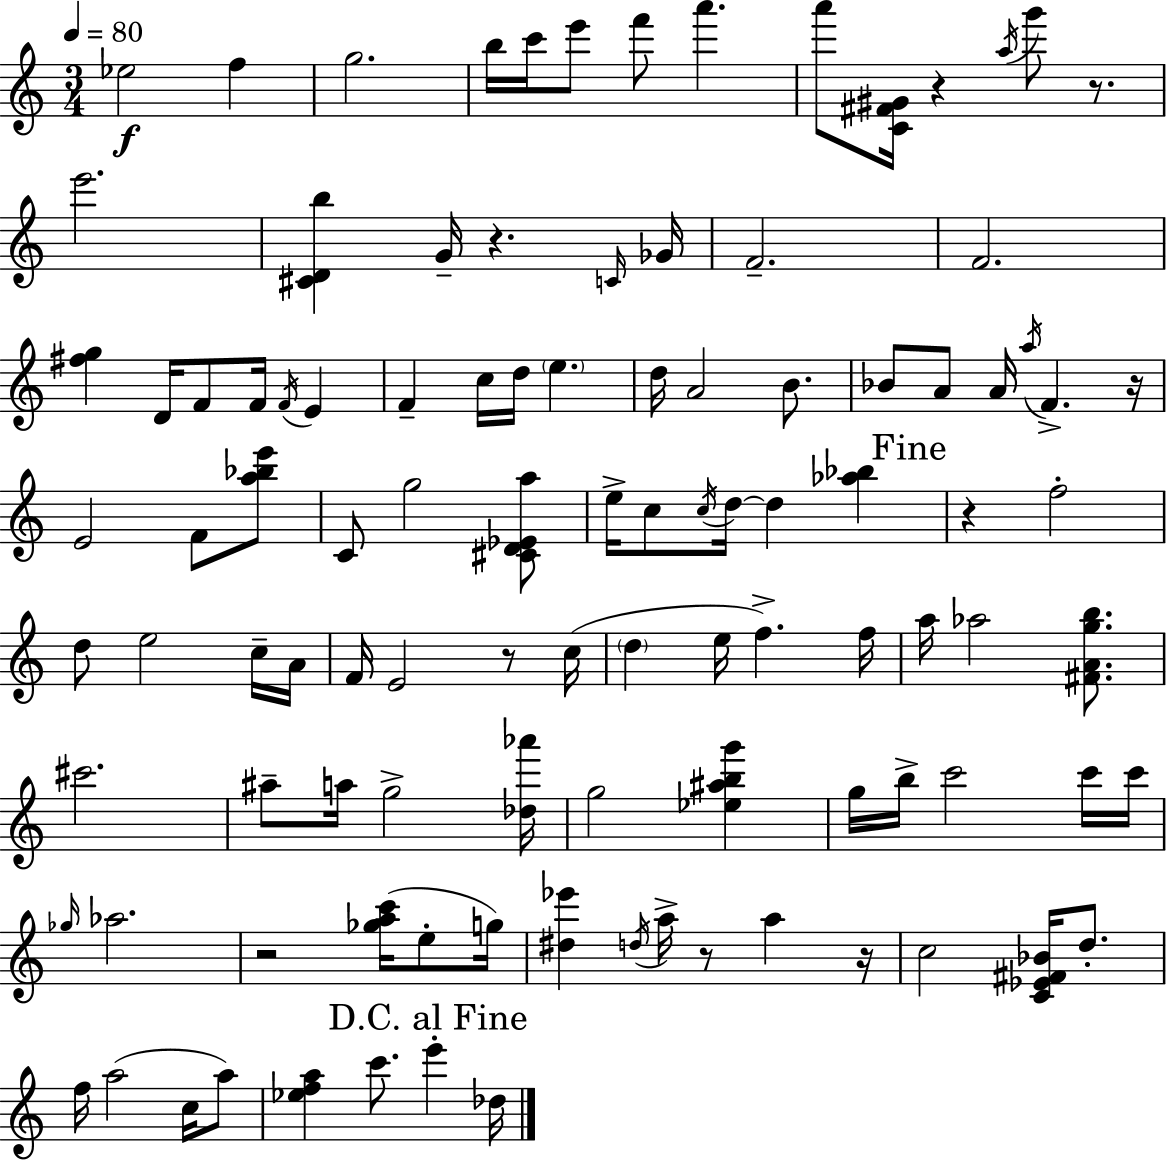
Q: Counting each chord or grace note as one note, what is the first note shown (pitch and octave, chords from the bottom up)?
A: Eb5